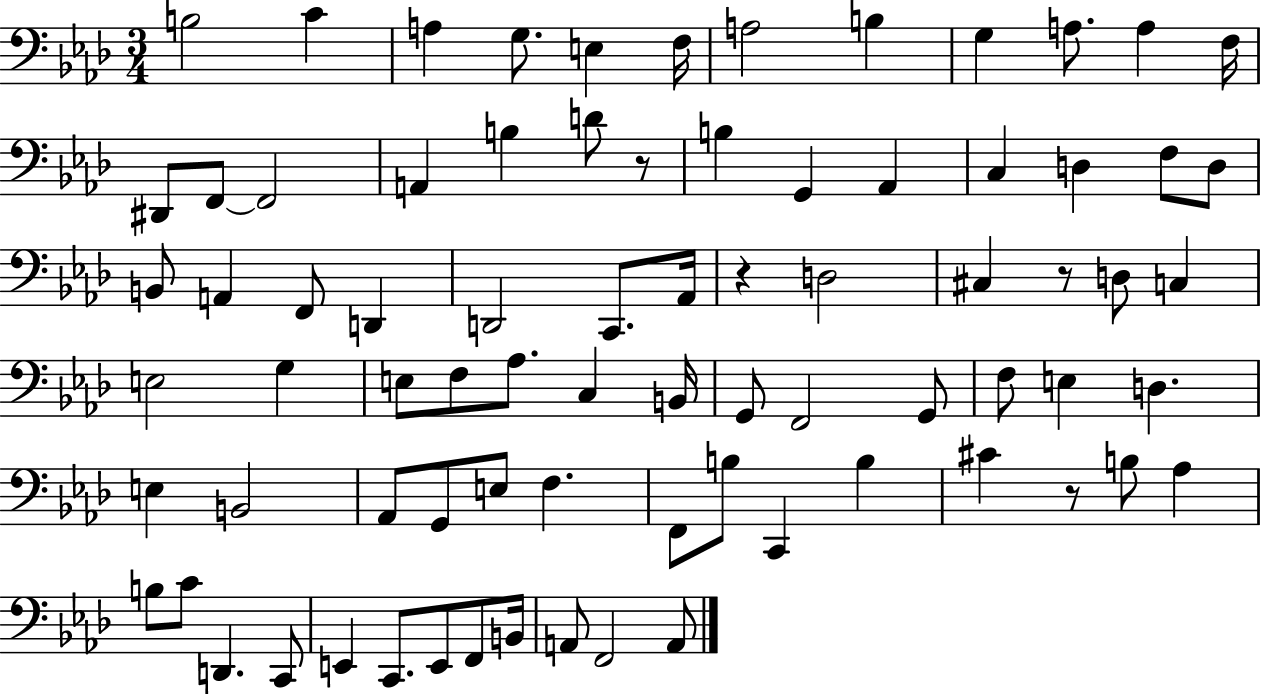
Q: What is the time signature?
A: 3/4